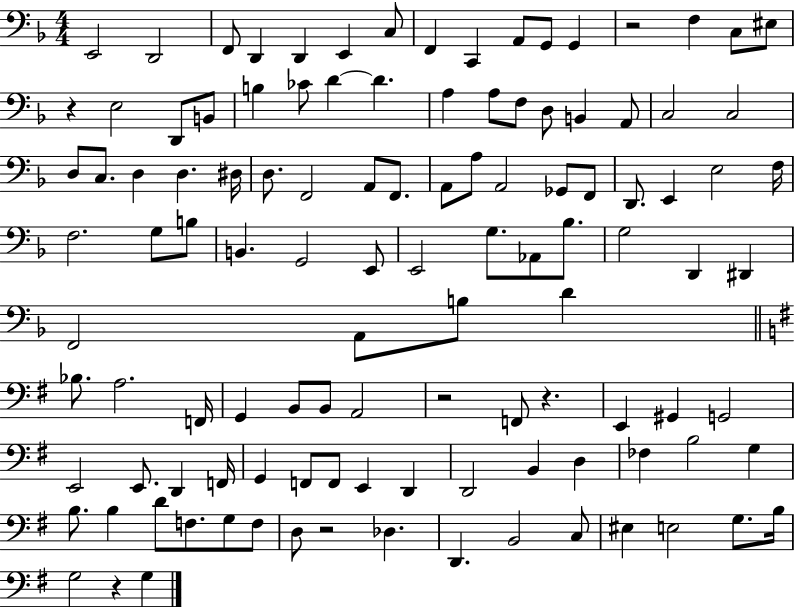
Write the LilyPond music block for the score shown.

{
  \clef bass
  \numericTimeSignature
  \time 4/4
  \key f \major
  e,2 d,2 | f,8 d,4 d,4 e,4 c8 | f,4 c,4 a,8 g,8 g,4 | r2 f4 c8 eis8 | \break r4 e2 d,8 b,8 | b4 ces'8 d'4~ d'4. | a4 a8 f8 d8 b,4 a,8 | c2 c2 | \break d8 c8. d4 d4. dis16 | d8. f,2 a,8 f,8. | a,8 a8 a,2 ges,8 f,8 | d,8. e,4 e2 f16 | \break f2. g8 b8 | b,4. g,2 e,8 | e,2 g8. aes,8 bes8. | g2 d,4 dis,4 | \break f,2 a,8 b8 d'4 | \bar "||" \break \key e \minor bes8. a2. f,16 | g,4 b,8 b,8 a,2 | r2 f,8 r4. | e,4 gis,4 g,2 | \break e,2 e,8. d,4 f,16 | g,4 f,8 f,8 e,4 d,4 | d,2 b,4 d4 | fes4 b2 g4 | \break b8. b4 d'8 f8. g8 f8 | d8 r2 des4. | d,4. b,2 c8 | eis4 e2 g8. b16 | \break g2 r4 g4 | \bar "|."
}